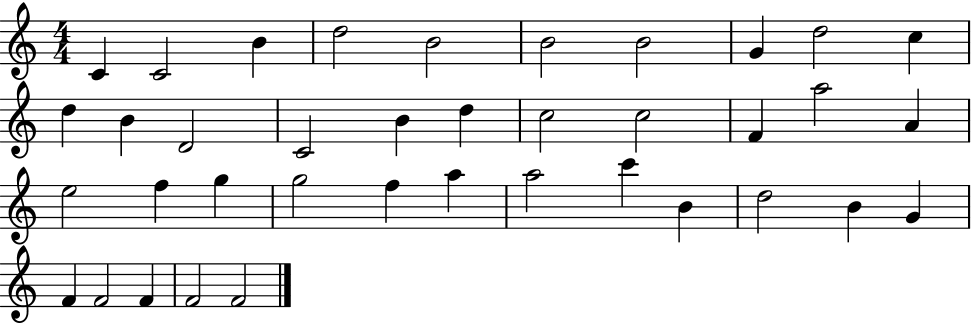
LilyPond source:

{
  \clef treble
  \numericTimeSignature
  \time 4/4
  \key c \major
  c'4 c'2 b'4 | d''2 b'2 | b'2 b'2 | g'4 d''2 c''4 | \break d''4 b'4 d'2 | c'2 b'4 d''4 | c''2 c''2 | f'4 a''2 a'4 | \break e''2 f''4 g''4 | g''2 f''4 a''4 | a''2 c'''4 b'4 | d''2 b'4 g'4 | \break f'4 f'2 f'4 | f'2 f'2 | \bar "|."
}